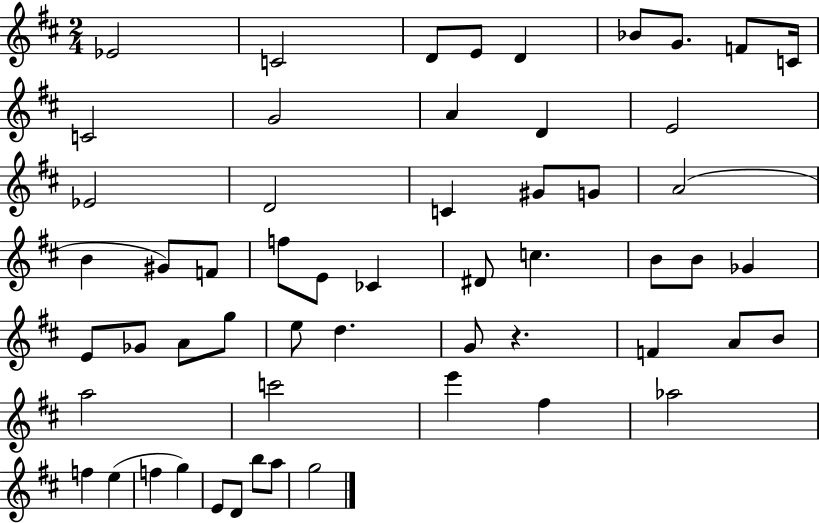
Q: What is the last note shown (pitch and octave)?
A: G5